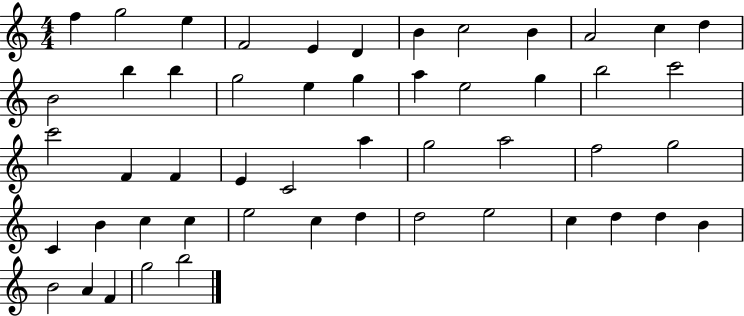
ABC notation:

X:1
T:
M:4/4
L:1/8
K:C
f2 g4 e2 | F4 E2 D2 | B2 c4 B2 | A4 c2 d2 |
B4 b2 b2 | g4 e2 g2 | a2 e4 g2 | b4 c'4 |
c'4 F2 F2 | E2 C4 a2 | g4 a4 | f4 g4 |
C2 B2 c2 c2 | e4 c2 d2 | d4 e4 | c2 d2 d2 B2 |
B4 A2 F2 | g4 b4 |]